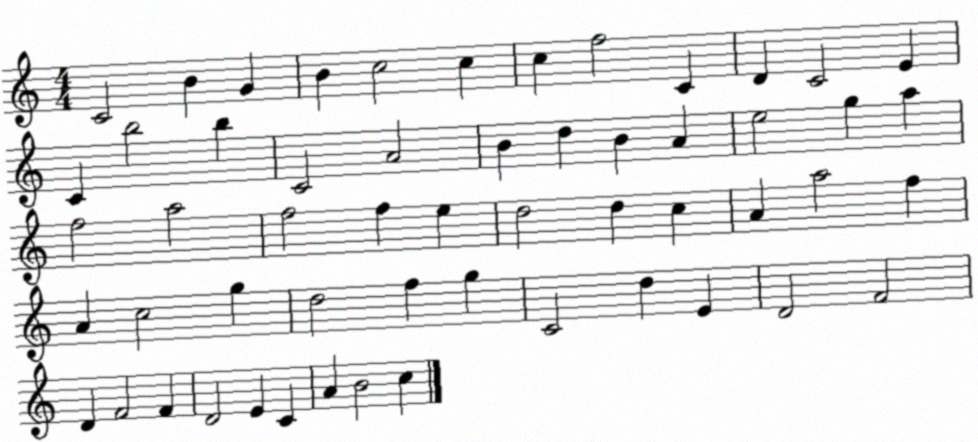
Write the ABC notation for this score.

X:1
T:
M:4/4
L:1/8
K:C
C4 B2 G2 | B2 c4 c2 | c2 f4 C2 | D2 C4 E2 |
C2 b4 b2 | C4 A4 | B2 d2 B2 A2 | e4 g2 a2 |
f4 a4 | f4 f2 e2 | d4 d2 c2 | A2 a4 f2 |
A2 c4 g2 | d4 f2 g2 | C4 d2 E2 | D4 F4 |
D2 F4 F2 | D4 E2 C2 | A2 B4 c2 |]